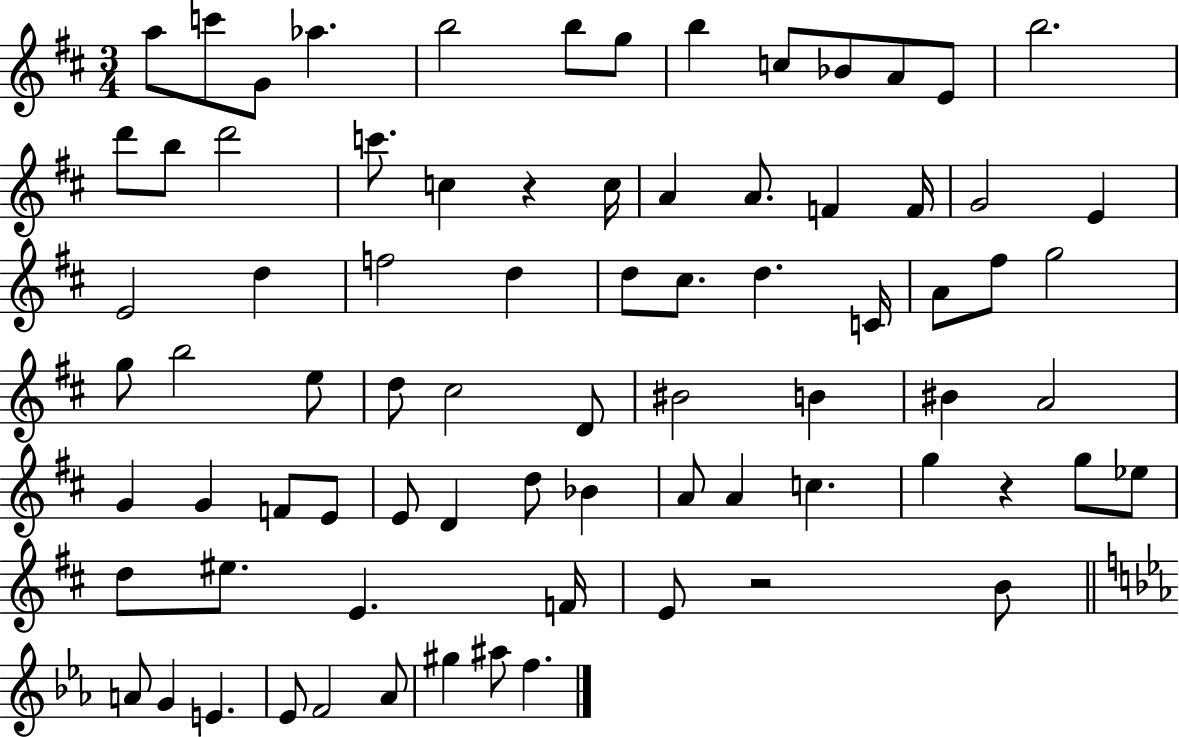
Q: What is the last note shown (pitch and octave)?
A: F5